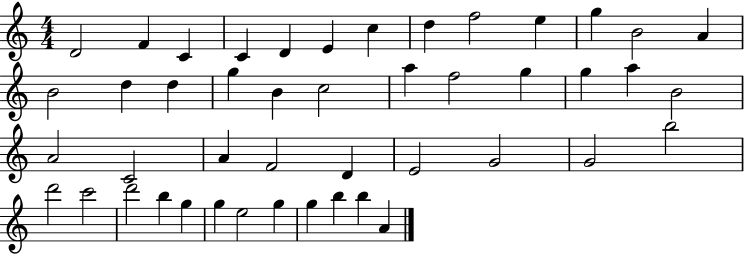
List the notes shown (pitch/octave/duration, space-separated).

D4/h F4/q C4/q C4/q D4/q E4/q C5/q D5/q F5/h E5/q G5/q B4/h A4/q B4/h D5/q D5/q G5/q B4/q C5/h A5/q F5/h G5/q G5/q A5/q B4/h A4/h C4/h A4/q F4/h D4/q E4/h G4/h G4/h B5/h D6/h C6/h D6/h B5/q G5/q G5/q E5/h G5/q G5/q B5/q B5/q A4/q